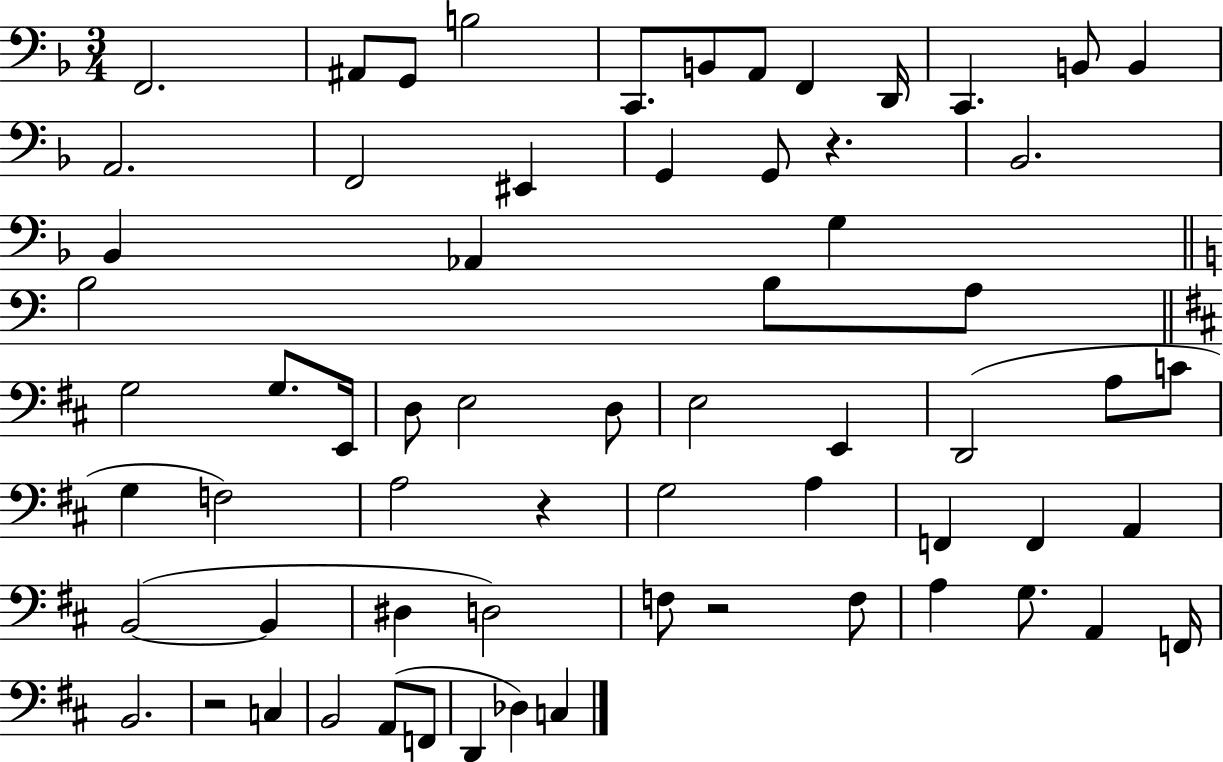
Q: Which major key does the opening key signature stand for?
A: F major